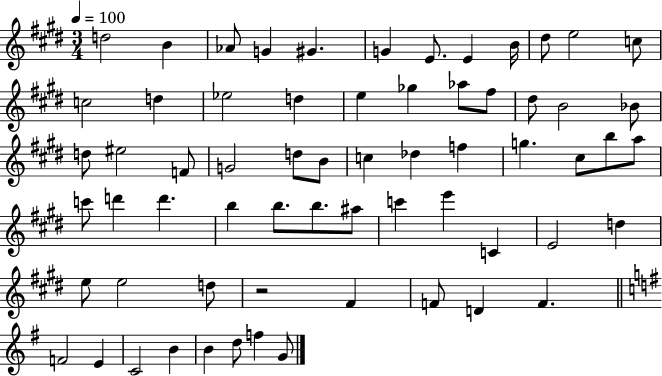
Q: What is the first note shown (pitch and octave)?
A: D5